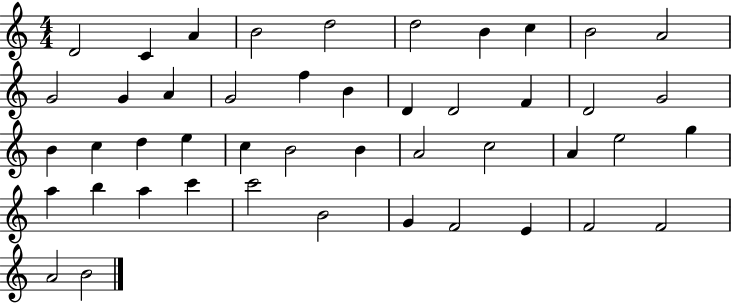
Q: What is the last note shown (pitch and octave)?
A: B4